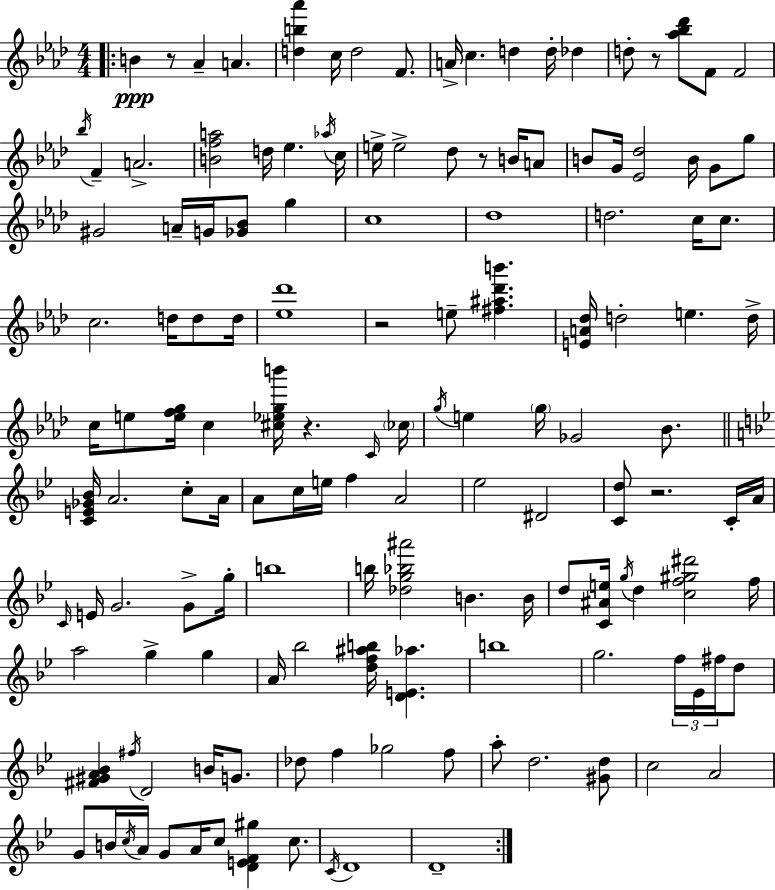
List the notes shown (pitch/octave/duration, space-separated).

B4/q R/e Ab4/q A4/q. [D5,B5,Ab6]/q C5/s D5/h F4/e. A4/s C5/q. D5/q D5/s Db5/q D5/e R/e [Ab5,Bb5,Db6]/e F4/e F4/h {Bb5/s} F4/q A4/h. [B4,F5,A5]/h D5/s Eb5/q. {Ab5/s} C5/s E5/s E5/h Db5/e R/e B4/s A4/e B4/e G4/s [Eb4,Db5]/h B4/s G4/e G5/e G#4/h A4/s G4/s [Gb4,Bb4]/e G5/q C5/w Db5/w D5/h. C5/s C5/e. C5/h. D5/s D5/e D5/s [Eb5,Db6]/w R/h E5/e [F#5,A#5,Db6,B6]/q. [E4,A4,Db5]/s D5/h E5/q. D5/s C5/s E5/e [E5,F5,G5]/s C5/q [C#5,Eb5,G5,B6]/s R/q. {C4/s} Cb5/s {G5/s} E5/q G5/s Gb4/h Bb4/e. [C4,E4,Gb4,Bb4]/s A4/h. C5/e A4/s A4/e C5/s E5/s F5/q A4/h Eb5/h D#4/h [C4,D5]/e R/h. C4/s A4/s {C4/s} E4/s G4/h. G4/e G5/s B5/w B5/s [Db5,G5,Bb5,A#6]/h B4/q. B4/s D5/e [C4,A#4,E5]/s {G5/s} D5/q [C5,F5,G#5,D#6]/h F5/s A5/h G5/q G5/q A4/s Bb5/h [D5,F5,A#5,B5]/s [D4,E4,Ab5]/q. B5/w G5/h. 3(F5/s Eb4/s F#5/s) D5/e [F#4,G#4,A4,Bb4]/q {F#5/s} D4/h B4/s G4/e. Db5/e F5/q Gb5/h F5/e A5/e D5/h. [G#4,D5]/e C5/h A4/h G4/e B4/s {C5/s} A4/s G4/e A4/s C5/e [D4,E4,F4,G#5]/q C5/e. {C4/s} D4/w D4/w